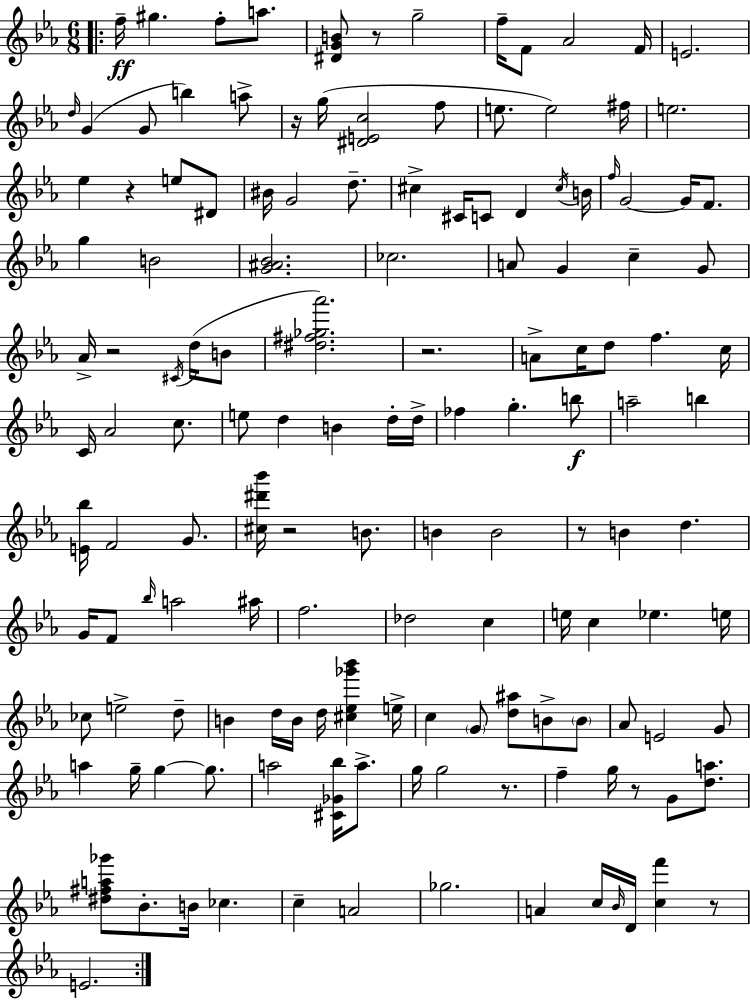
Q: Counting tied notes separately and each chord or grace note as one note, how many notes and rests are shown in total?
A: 144